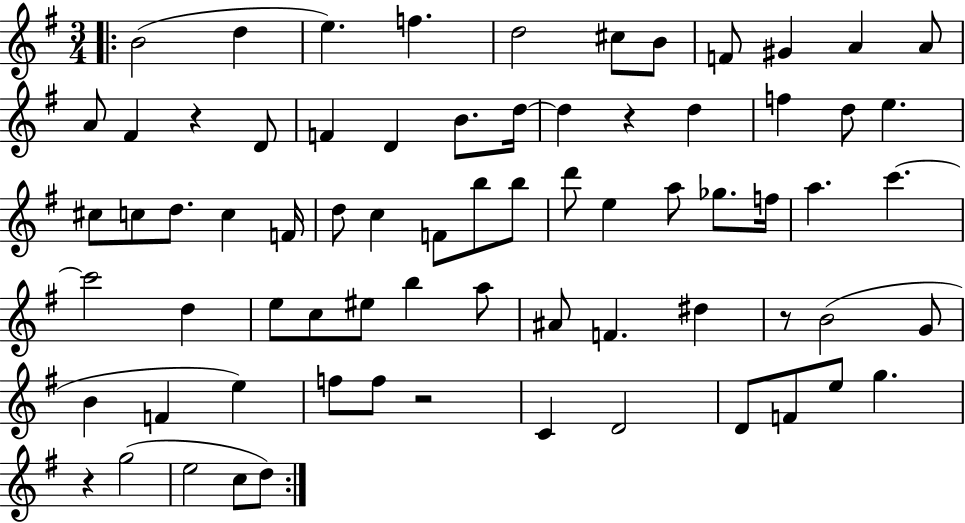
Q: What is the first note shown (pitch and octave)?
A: B4